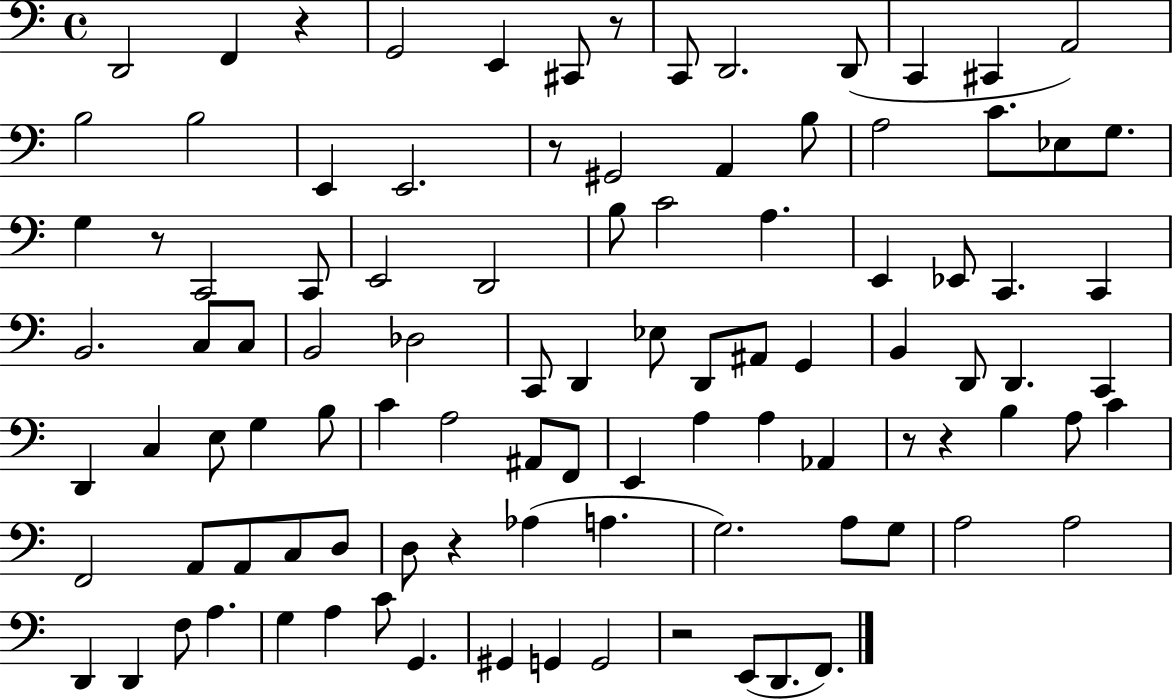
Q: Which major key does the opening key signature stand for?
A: C major